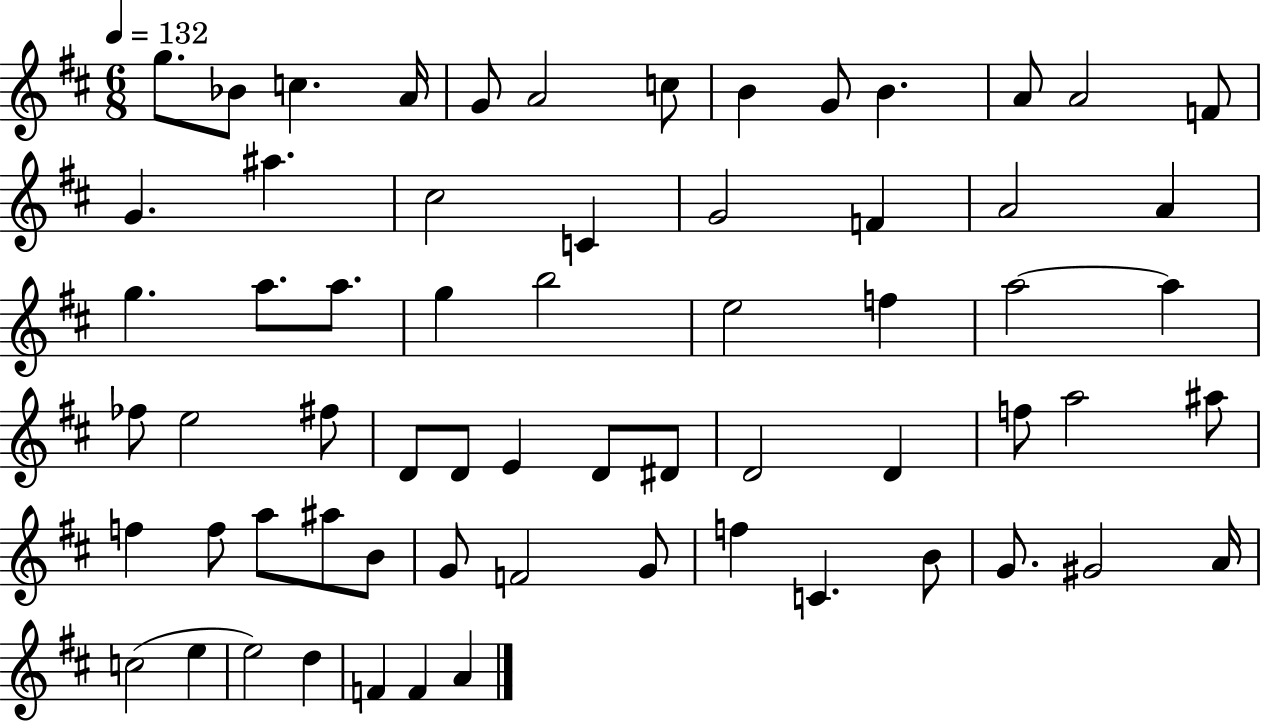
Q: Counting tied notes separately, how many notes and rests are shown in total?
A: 64